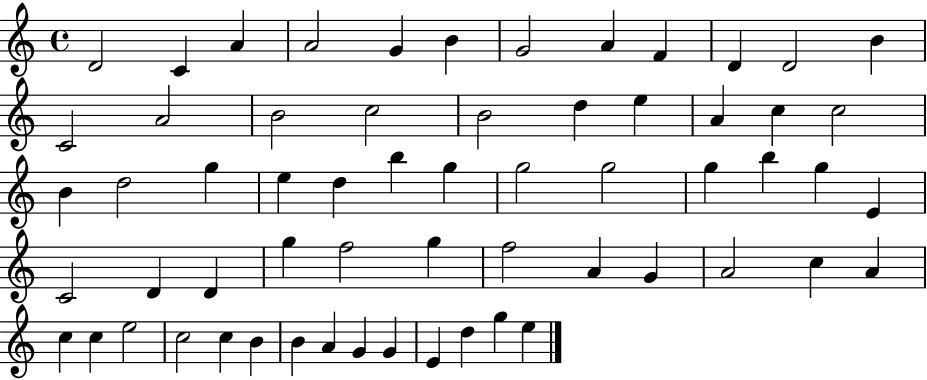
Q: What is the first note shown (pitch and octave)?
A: D4